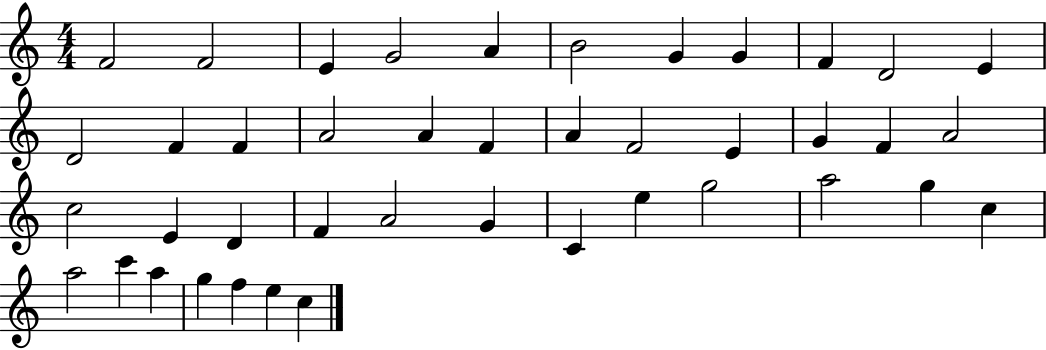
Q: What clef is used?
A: treble